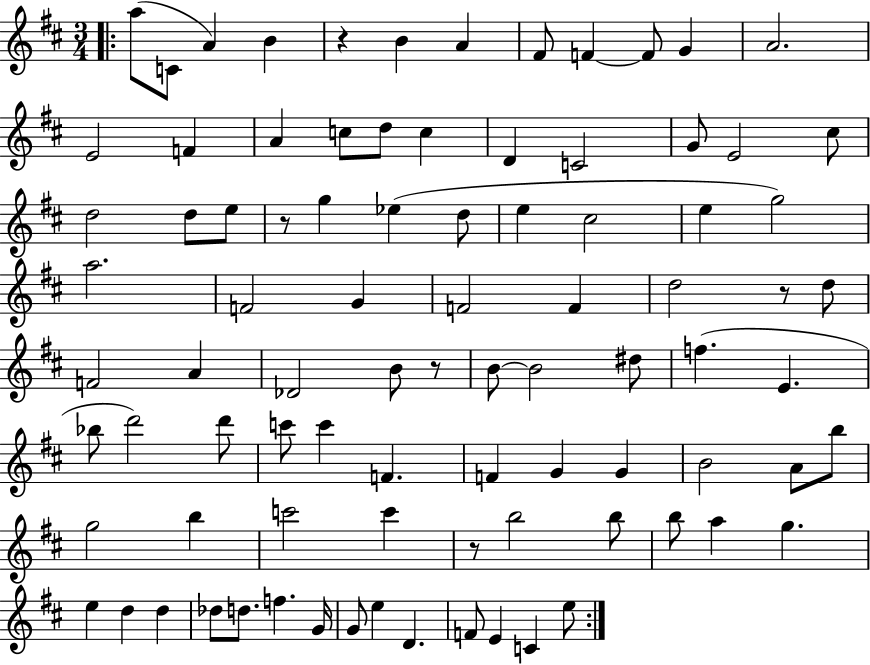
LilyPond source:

{
  \clef treble
  \numericTimeSignature
  \time 3/4
  \key d \major
  \repeat volta 2 { \bar ".|:" a''8( c'8 a'4) b'4 | r4 b'4 a'4 | fis'8 f'4~ f'8 g'4 | a'2. | \break e'2 f'4 | a'4 c''8 d''8 c''4 | d'4 c'2 | g'8 e'2 cis''8 | \break d''2 d''8 e''8 | r8 g''4 ees''4( d''8 | e''4 cis''2 | e''4 g''2) | \break a''2. | f'2 g'4 | f'2 f'4 | d''2 r8 d''8 | \break f'2 a'4 | des'2 b'8 r8 | b'8~ b'2 dis''8 | f''4.( e'4. | \break bes''8 d'''2) d'''8 | c'''8 c'''4 f'4. | f'4 g'4 g'4 | b'2 a'8 b''8 | \break g''2 b''4 | c'''2 c'''4 | r8 b''2 b''8 | b''8 a''4 g''4. | \break e''4 d''4 d''4 | des''8 d''8. f''4. g'16 | g'8 e''4 d'4. | f'8 e'4 c'4 e''8 | \break }
}